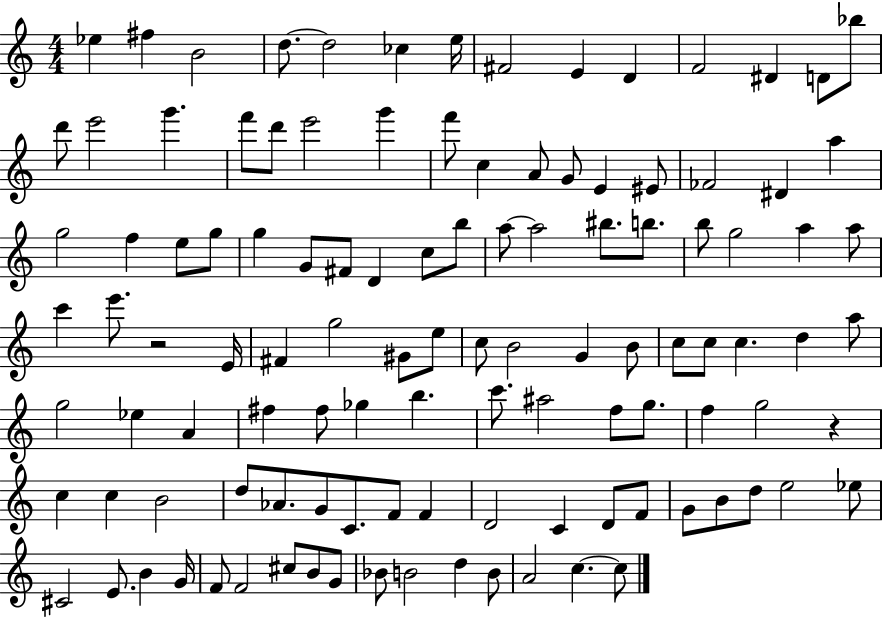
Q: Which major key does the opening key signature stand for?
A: C major